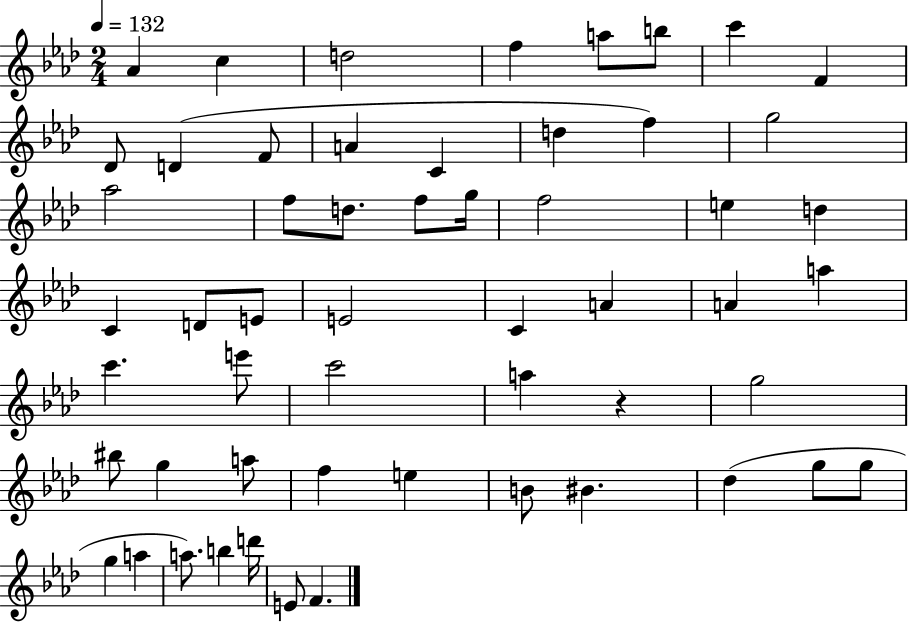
{
  \clef treble
  \numericTimeSignature
  \time 2/4
  \key aes \major
  \tempo 4 = 132
  aes'4 c''4 | d''2 | f''4 a''8 b''8 | c'''4 f'4 | \break des'8 d'4( f'8 | a'4 c'4 | d''4 f''4) | g''2 | \break aes''2 | f''8 d''8. f''8 g''16 | f''2 | e''4 d''4 | \break c'4 d'8 e'8 | e'2 | c'4 a'4 | a'4 a''4 | \break c'''4. e'''8 | c'''2 | a''4 r4 | g''2 | \break bis''8 g''4 a''8 | f''4 e''4 | b'8 bis'4. | des''4( g''8 g''8 | \break g''4 a''4 | a''8.) b''4 d'''16 | e'8 f'4. | \bar "|."
}